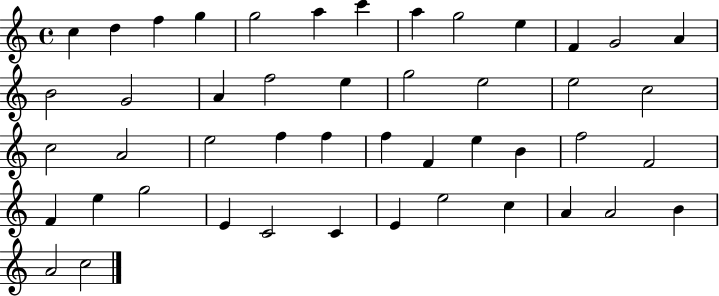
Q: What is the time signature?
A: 4/4